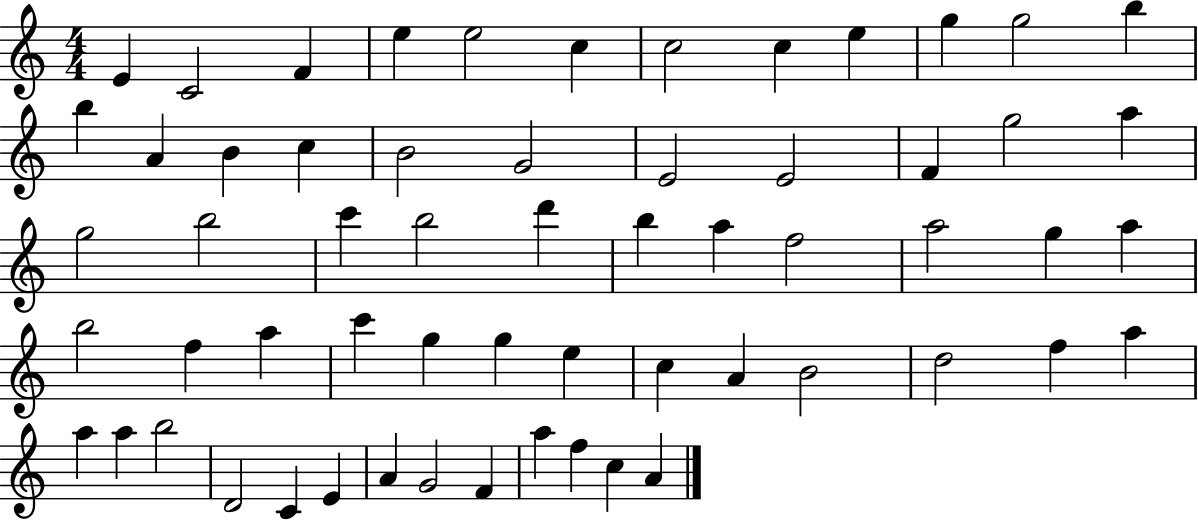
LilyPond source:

{
  \clef treble
  \numericTimeSignature
  \time 4/4
  \key c \major
  e'4 c'2 f'4 | e''4 e''2 c''4 | c''2 c''4 e''4 | g''4 g''2 b''4 | \break b''4 a'4 b'4 c''4 | b'2 g'2 | e'2 e'2 | f'4 g''2 a''4 | \break g''2 b''2 | c'''4 b''2 d'''4 | b''4 a''4 f''2 | a''2 g''4 a''4 | \break b''2 f''4 a''4 | c'''4 g''4 g''4 e''4 | c''4 a'4 b'2 | d''2 f''4 a''4 | \break a''4 a''4 b''2 | d'2 c'4 e'4 | a'4 g'2 f'4 | a''4 f''4 c''4 a'4 | \break \bar "|."
}